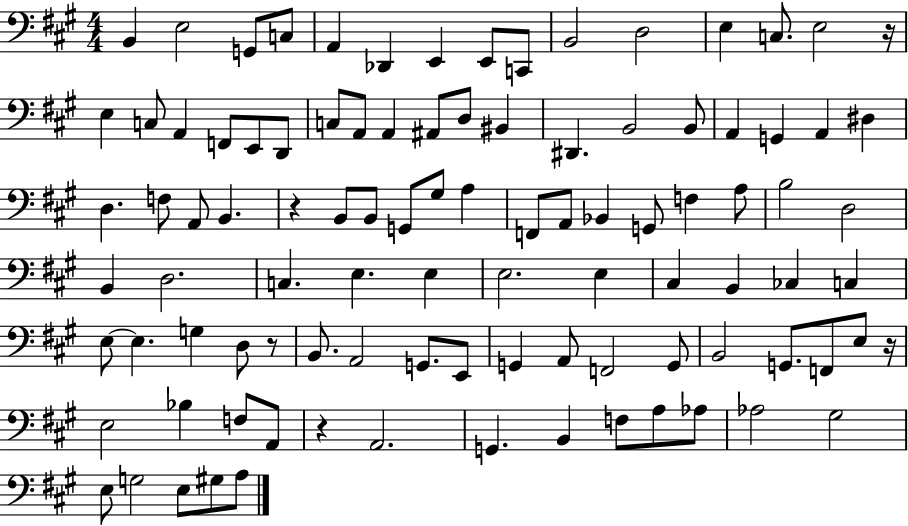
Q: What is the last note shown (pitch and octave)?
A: A3